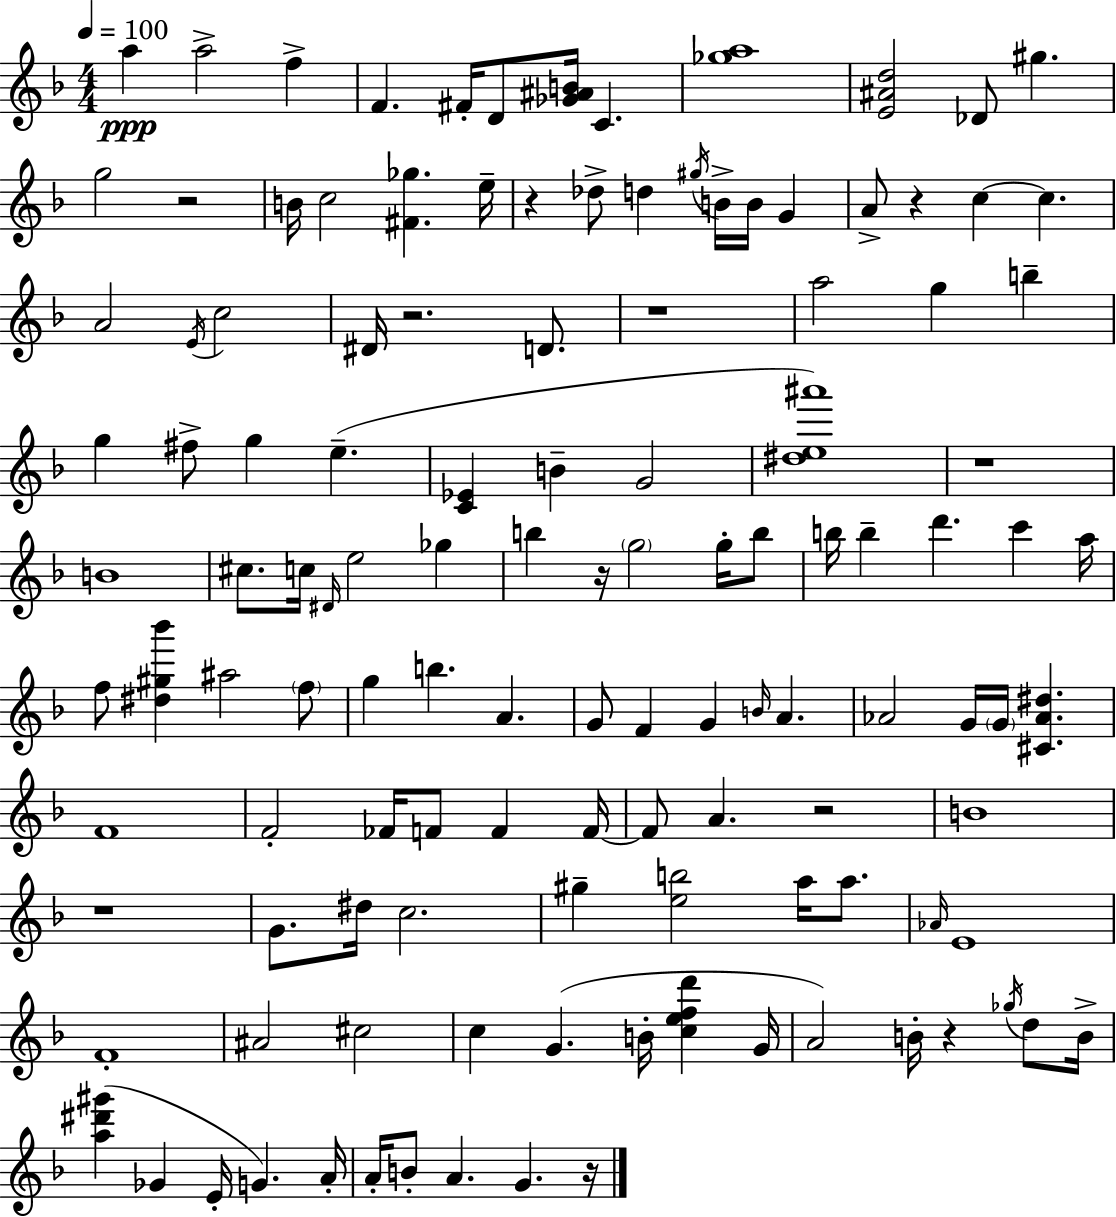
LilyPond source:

{
  \clef treble
  \numericTimeSignature
  \time 4/4
  \key f \major
  \tempo 4 = 100
  a''4\ppp a''2-> f''4-> | f'4. fis'16-. d'8 <ges' ais' b'>16 c'4. | <ges'' a''>1 | <e' ais' d''>2 des'8 gis''4. | \break g''2 r2 | b'16 c''2 <fis' ges''>4. e''16-- | r4 des''8-> d''4 \acciaccatura { gis''16 } b'16-> b'16 g'4 | a'8-> r4 c''4~ c''4. | \break a'2 \acciaccatura { e'16 } c''2 | dis'16 r2. d'8. | r1 | a''2 g''4 b''4-- | \break g''4 fis''8-> g''4 e''4.--( | <c' ees'>4 b'4-- g'2 | <dis'' e'' ais'''>1) | r1 | \break b'1 | cis''8. c''16 \grace { dis'16 } e''2 ges''4 | b''4 r16 \parenthesize g''2 g''16-. b''8 | b''16 b''4-- d'''4. c'''4 a''16 | \break f''8 <dis'' gis'' bes'''>4 ais''2 \parenthesize f''8 | g''4 b''4. a'4. | g'8 f'4 g'4 \grace { b'16 } a'4. | aes'2 g'16 \parenthesize g'16 <cis' aes' dis''>4. | \break f'1 | f'2-. fes'16 f'8 f'4 f'16~ | f'8 a'4. r2 | b'1 | \break r1 | g'8. dis''16 c''2. | gis''4-- <e'' b''>2 a''16 a''8. | \grace { aes'16 } e'1 | \break f'1-. | ais'2 cis''2 | c''4 g'4.( b'16-. <c'' e'' f'' d'''>4 g'16 | a'2) b'16-. r4 \acciaccatura { ges''16 } d''8 b'16-> | \break <a'' dis''' gis'''>4( ges'4 e'16-. g'4.) a'16-. | a'16-. b'8-. a'4. g'4. r16 | \bar "|."
}